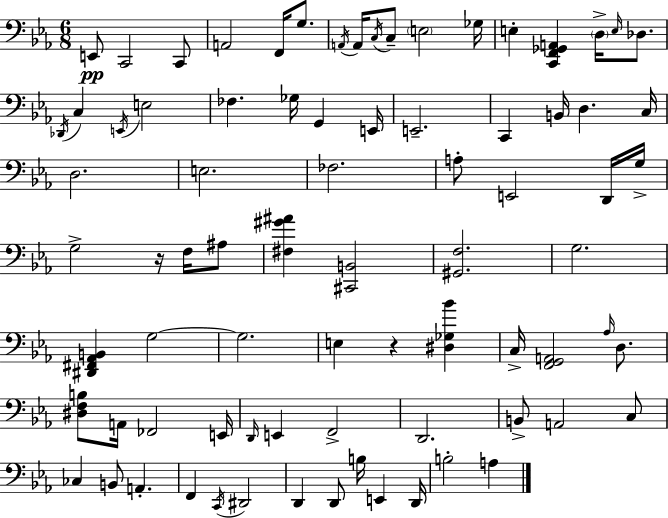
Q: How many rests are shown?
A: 2